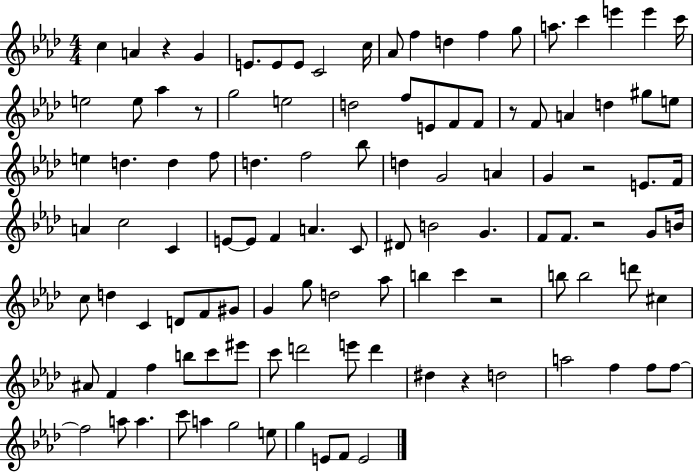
{
  \clef treble
  \numericTimeSignature
  \time 4/4
  \key aes \major
  c''4 a'4 r4 g'4 | e'8. e'8 e'8 c'2 c''16 | aes'8 f''4 d''4 f''4 g''8 | a''8. c'''4 e'''4 e'''4 c'''16 | \break e''2 e''8 aes''4 r8 | g''2 e''2 | d''2 f''8 e'8 f'8 f'8 | r8 f'8 a'4 d''4 gis''8 e''8 | \break e''4 d''4. d''4 f''8 | d''4. f''2 bes''8 | d''4 g'2 a'4 | g'4 r2 e'8. f'16 | \break a'4 c''2 c'4 | e'8~ e'8 f'4 a'4. c'8 | dis'8 b'2 g'4. | f'8 f'8. r2 g'8 b'16 | \break c''8 d''4 c'4 d'8 f'8 gis'8 | g'4 g''8 d''2 aes''8 | b''4 c'''4 r2 | b''8 b''2 d'''8 cis''4 | \break ais'8 f'4 f''4 b''8 c'''8 eis'''8 | c'''8 d'''2 e'''8 d'''4 | dis''4 r4 d''2 | a''2 f''4 f''8 f''8~ | \break f''2 a''8 a''4. | c'''8 a''4 g''2 e''8 | g''4 e'8 f'8 e'2 | \bar "|."
}